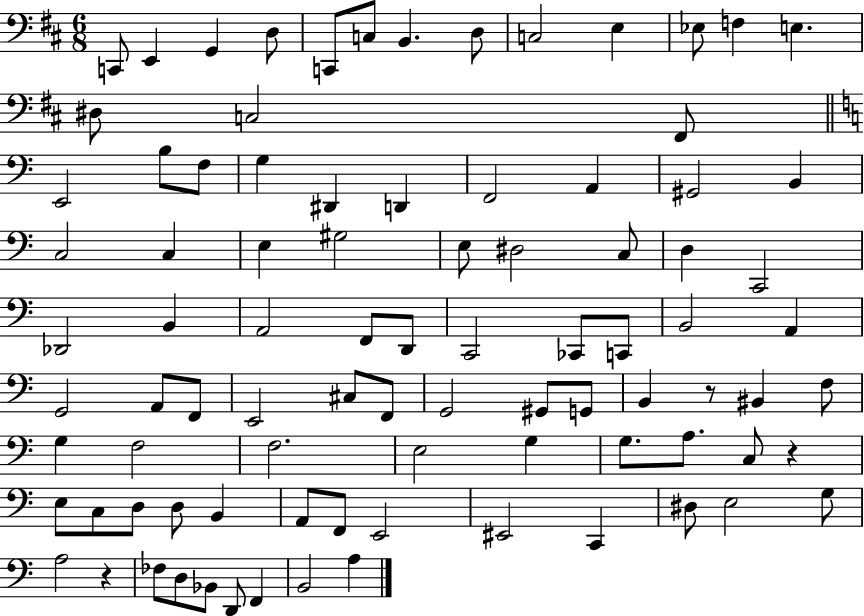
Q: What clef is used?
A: bass